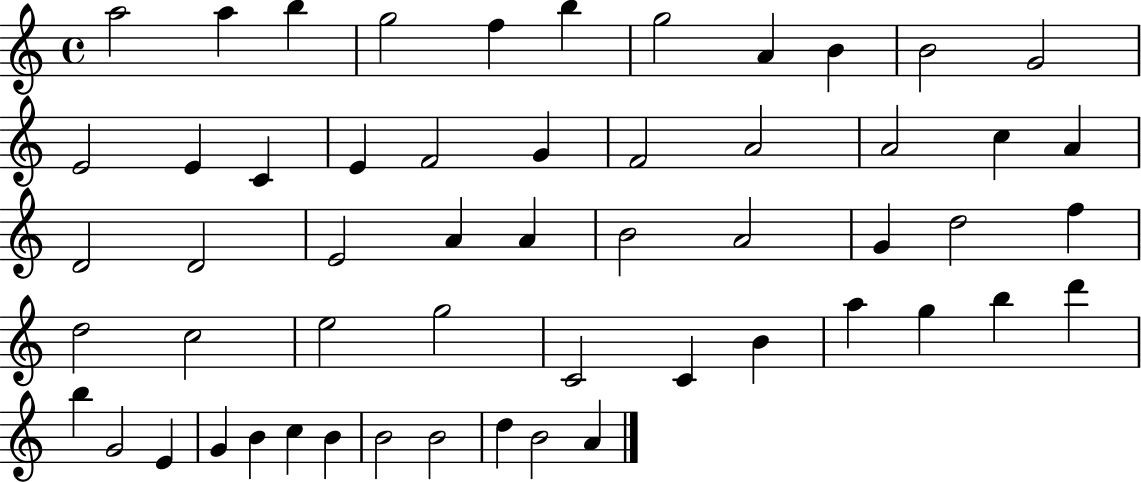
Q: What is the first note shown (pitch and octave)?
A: A5